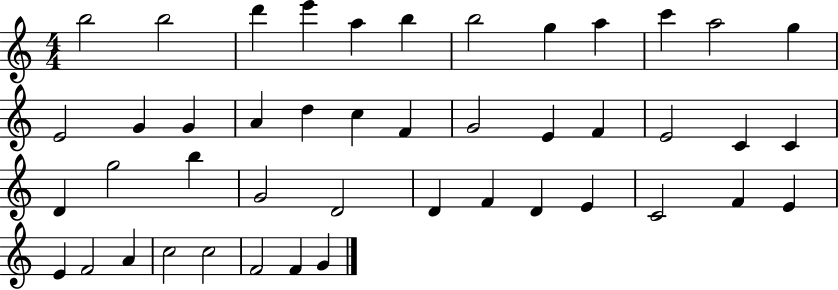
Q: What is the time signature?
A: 4/4